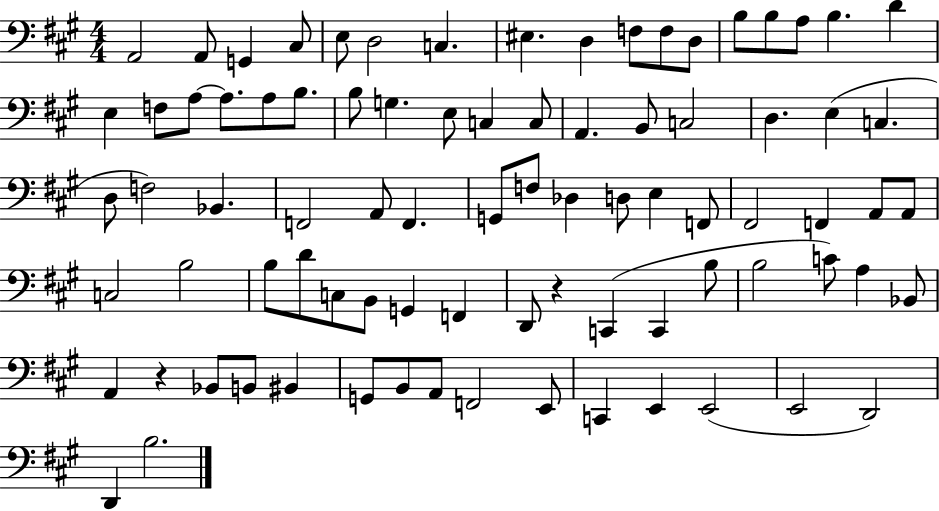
X:1
T:
M:4/4
L:1/8
K:A clef=bass
A,,4 A,, =G,,2 C, | E, D,4 =C,3 | ^E,3 D,2 =F, =F, D, | B, B, A, B,3 D2 |
E,2 =F, A,- A,3/2 A, B,3/2 | B, =G,3 E, =C,2 =C, | A,,3 B,, =C,4 | D,3 (E,2 =C,3 |
D, =F,4) _B,,3 | =F,,4 A,, =F,,3 | =G,, =F, _D,2 =D, E,2 =F,, | F,,4 =F,,2 A,, A,, |
=C,4 B,4 | B, D =C, B,, =G,,2 =F,,2 | D,, z2 (=C,,2 =C,,2 B, | B,4 =C) A,2 _B,, |
A,,2 z2 _B,, =B,, ^B,,2 | =G,, B,, A,, =F,,4 E,, | =C,,2 E,,2 (E,,4 | E,,4 D,,4) |
D,,2 B,6 |]